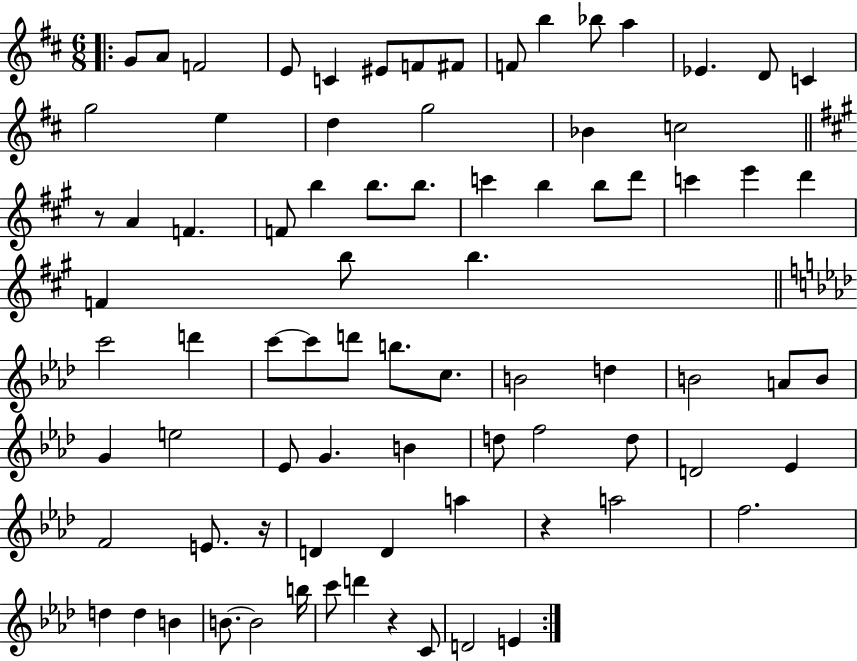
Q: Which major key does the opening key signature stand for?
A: D major